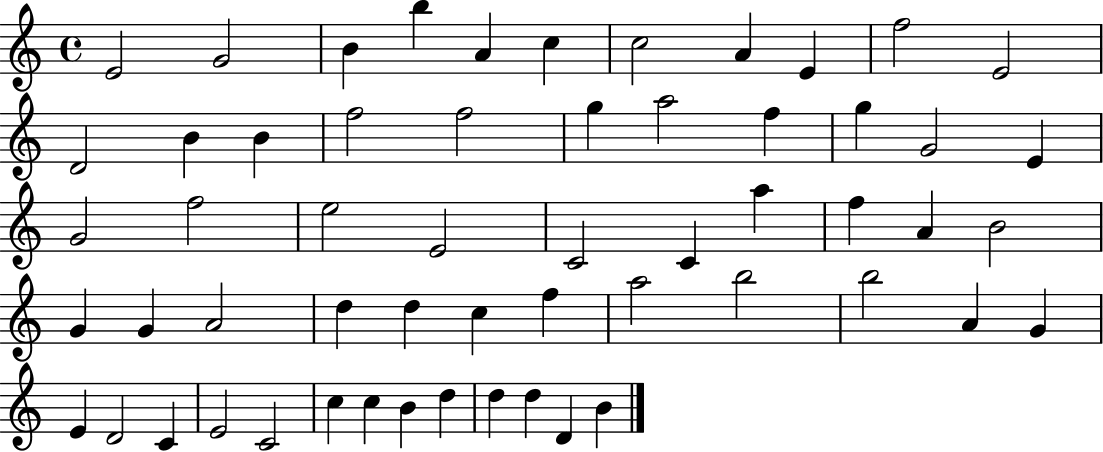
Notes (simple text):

E4/h G4/h B4/q B5/q A4/q C5/q C5/h A4/q E4/q F5/h E4/h D4/h B4/q B4/q F5/h F5/h G5/q A5/h F5/q G5/q G4/h E4/q G4/h F5/h E5/h E4/h C4/h C4/q A5/q F5/q A4/q B4/h G4/q G4/q A4/h D5/q D5/q C5/q F5/q A5/h B5/h B5/h A4/q G4/q E4/q D4/h C4/q E4/h C4/h C5/q C5/q B4/q D5/q D5/q D5/q D4/q B4/q